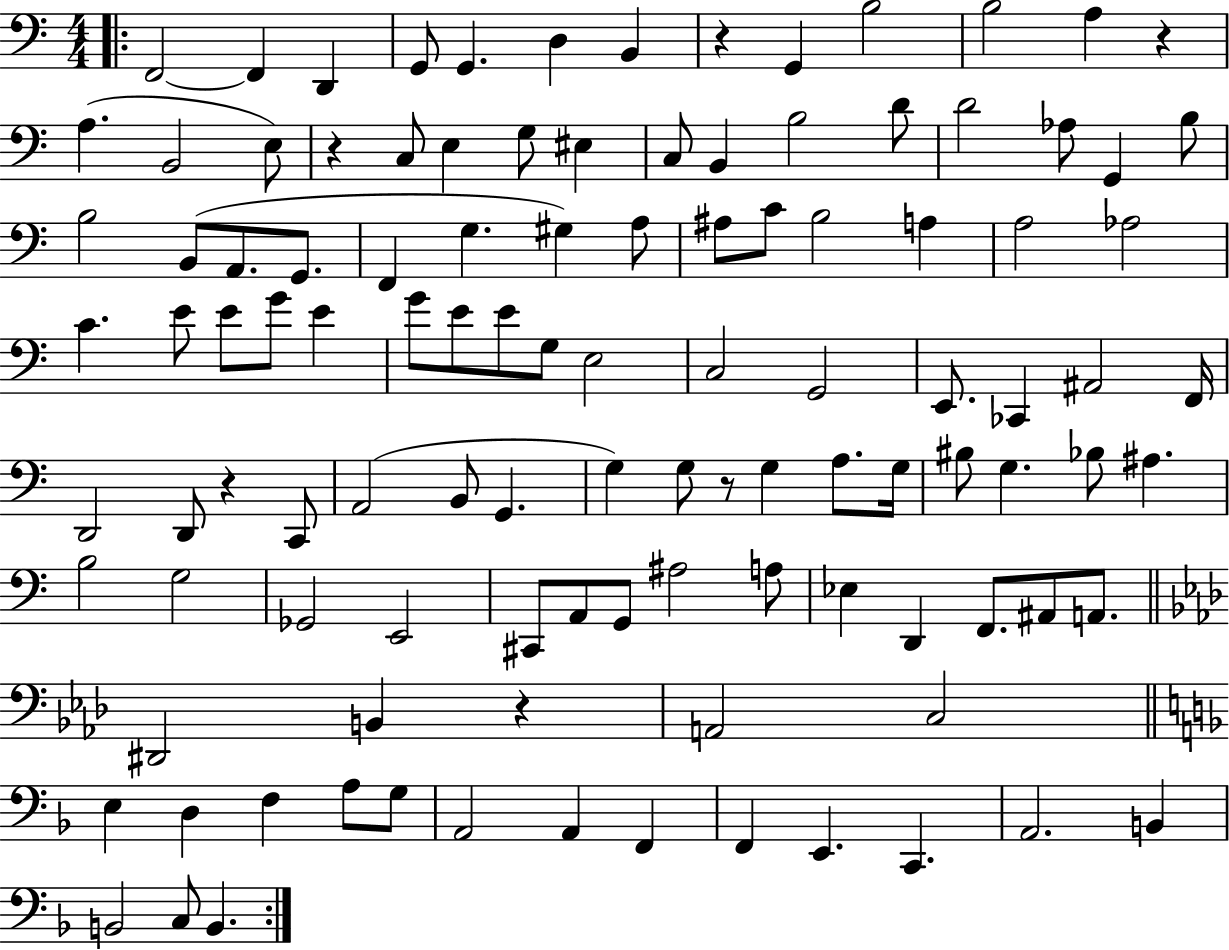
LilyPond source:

{
  \clef bass
  \numericTimeSignature
  \time 4/4
  \key c \major
  \repeat volta 2 { \bar ".|:" f,2~ f,4 d,4 | g,8 g,4. d4 b,4 | r4 g,4 b2 | b2 a4 r4 | \break a4.( b,2 e8) | r4 c8 e4 g8 eis4 | c8 b,4 b2 d'8 | d'2 aes8 g,4 b8 | \break b2 b,8( a,8. g,8. | f,4 g4. gis4) a8 | ais8 c'8 b2 a4 | a2 aes2 | \break c'4. e'8 e'8 g'8 e'4 | g'8 e'8 e'8 g8 e2 | c2 g,2 | e,8. ces,4 ais,2 f,16 | \break d,2 d,8 r4 c,8 | a,2( b,8 g,4. | g4) g8 r8 g4 a8. g16 | bis8 g4. bes8 ais4. | \break b2 g2 | ges,2 e,2 | cis,8 a,8 g,8 ais2 a8 | ees4 d,4 f,8. ais,8 a,8. | \break \bar "||" \break \key f \minor dis,2 b,4 r4 | a,2 c2 | \bar "||" \break \key f \major e4 d4 f4 a8 g8 | a,2 a,4 f,4 | f,4 e,4. c,4. | a,2. b,4 | \break b,2 c8 b,4. | }
}